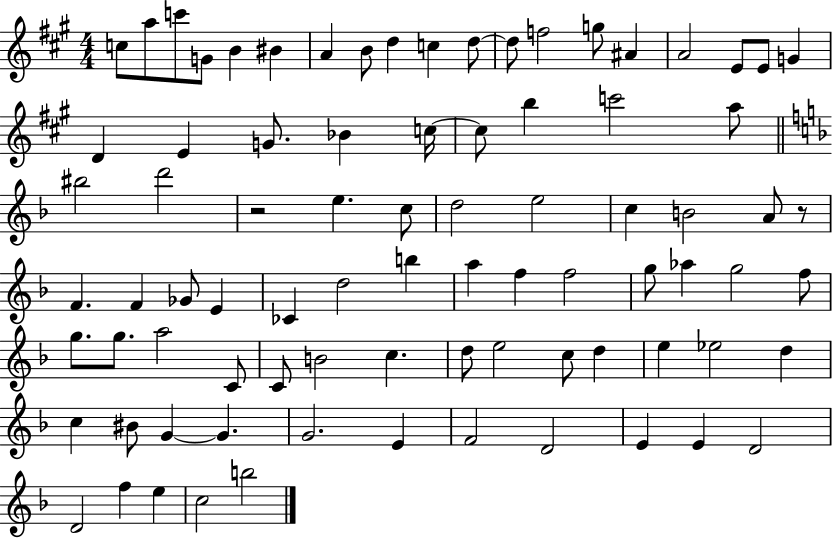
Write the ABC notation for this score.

X:1
T:
M:4/4
L:1/8
K:A
=c a =c' =G B2 ^B2 | A2 B d2 =c2 d- | d =f4 =g ^A2 | A4 E E =G2 |
D2 E2 =G3/2 _B2 =c/2- | =c b2 =c'4 a ||
K:Dm
^b4 d'4 | z4 e3 c | d4 e4 | c2 =B4 A z |
F3 F2 _G E2 | _C2 d4 =b2 | a2 f2 f4 | g _a2 g4 f |
g3/2 g3/2 a4 C | C =B4 c3 | d e4 c d2 | e2 _e4 d2 |
c2 ^B G2- G3 | G6 E2 | F4 D4 | E2 E2 D4 |
D4 f2 e2 | c4 =b4 |]